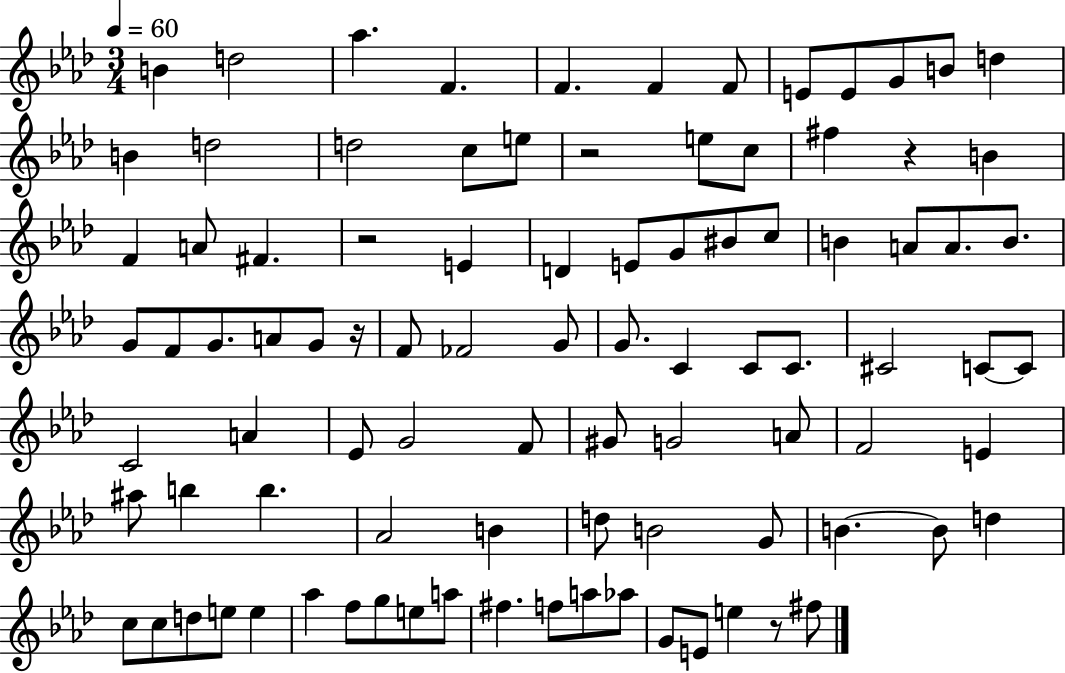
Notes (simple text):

B4/q D5/h Ab5/q. F4/q. F4/q. F4/q F4/e E4/e E4/e G4/e B4/e D5/q B4/q D5/h D5/h C5/e E5/e R/h E5/e C5/e F#5/q R/q B4/q F4/q A4/e F#4/q. R/h E4/q D4/q E4/e G4/e B#4/e C5/e B4/q A4/e A4/e. B4/e. G4/e F4/e G4/e. A4/e G4/e R/s F4/e Fb4/h G4/e G4/e. C4/q C4/e C4/e. C#4/h C4/e C4/e C4/h A4/q Eb4/e G4/h F4/e G#4/e G4/h A4/e F4/h E4/q A#5/e B5/q B5/q. Ab4/h B4/q D5/e B4/h G4/e B4/q. B4/e D5/q C5/e C5/e D5/e E5/e E5/q Ab5/q F5/e G5/e E5/e A5/e F#5/q. F5/e A5/e Ab5/e G4/e E4/e E5/q R/e F#5/e